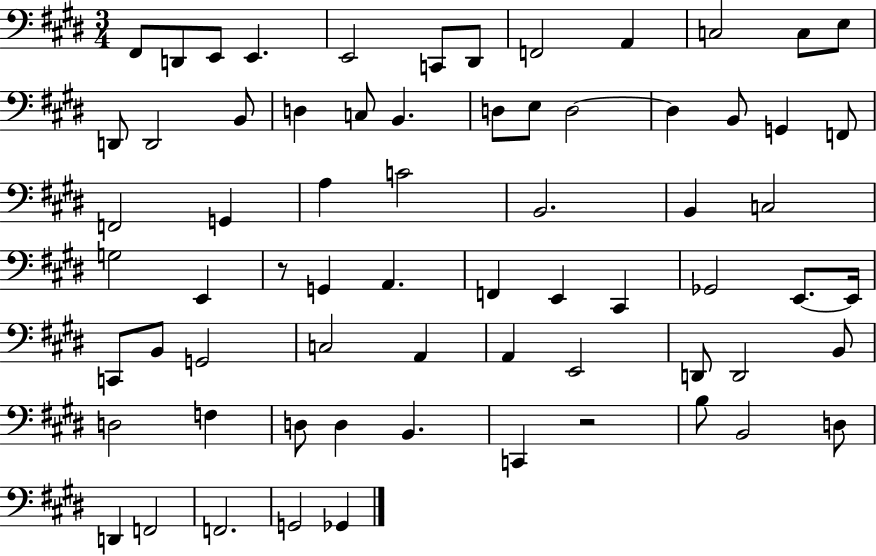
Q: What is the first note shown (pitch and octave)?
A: F#2